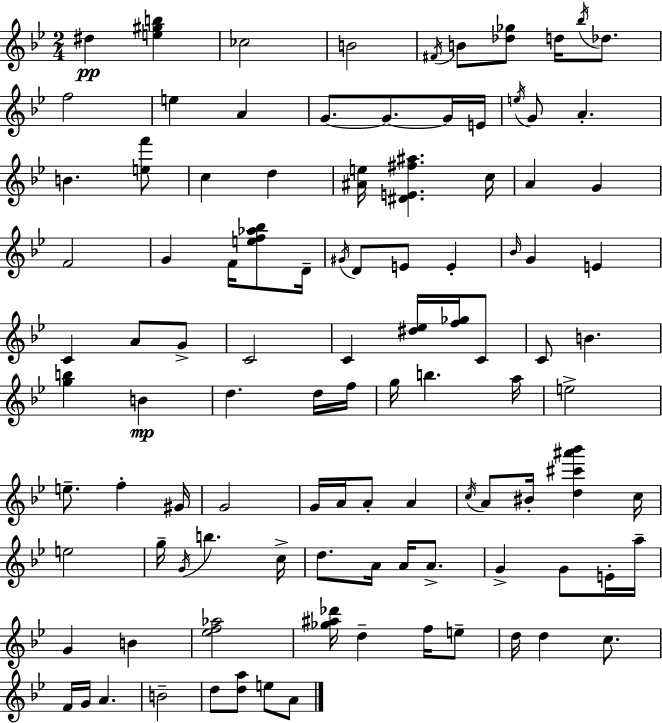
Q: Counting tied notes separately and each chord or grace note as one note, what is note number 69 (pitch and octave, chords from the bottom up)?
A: C5